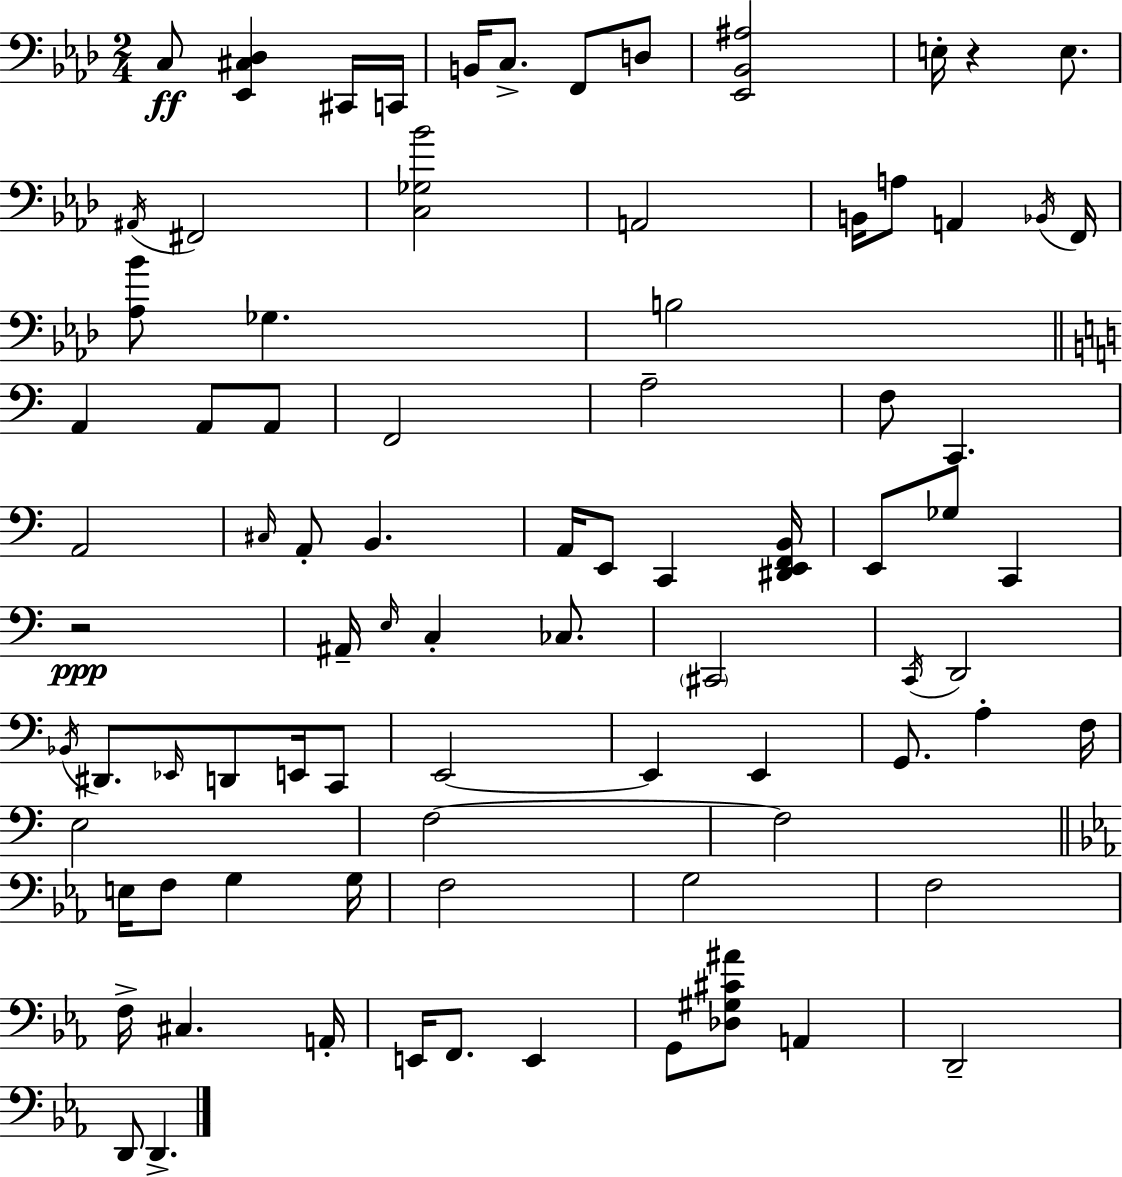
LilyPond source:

{
  \clef bass
  \numericTimeSignature
  \time 2/4
  \key aes \major
  c8\ff <ees, cis des>4 cis,16 c,16 | b,16 c8.-> f,8 d8 | <ees, bes, ais>2 | e16-. r4 e8. | \break \acciaccatura { ais,16 } fis,2 | <c ges bes'>2 | a,2 | b,16 a8 a,4 \acciaccatura { bes,16 } f,16 | \break <aes bes'>8 ges4. | b2 | \bar "||" \break \key a \minor a,4 a,8 a,8 | f,2 | a2-- | f8 c,4. | \break a,2 | \grace { cis16 } a,8-. b,4. | a,16 e,8 c,4 <dis, e, f, b,>16 | e,8 ges8 c,4 | \break r2\ppp | ais,16-- \grace { e16 } c4-. ces8. | \parenthesize cis,2 | \acciaccatura { c,16 } d,2 | \break \acciaccatura { bes,16 } dis,8. \grace { ees,16 } d,8 e,16 c,8 | e,2~ | e,4 e,4 | g,8. a4-. f16 | \break e2 | f2~ | f2 | \bar "||" \break \key ees \major e16 f8 g4 g16 | f2 | g2 | f2 | \break f16-> cis4. a,16-. | e,16 f,8. e,4 | g,8 <des gis cis' ais'>8 a,4 | d,2-- | \break d,8 d,4.-> | \bar "|."
}